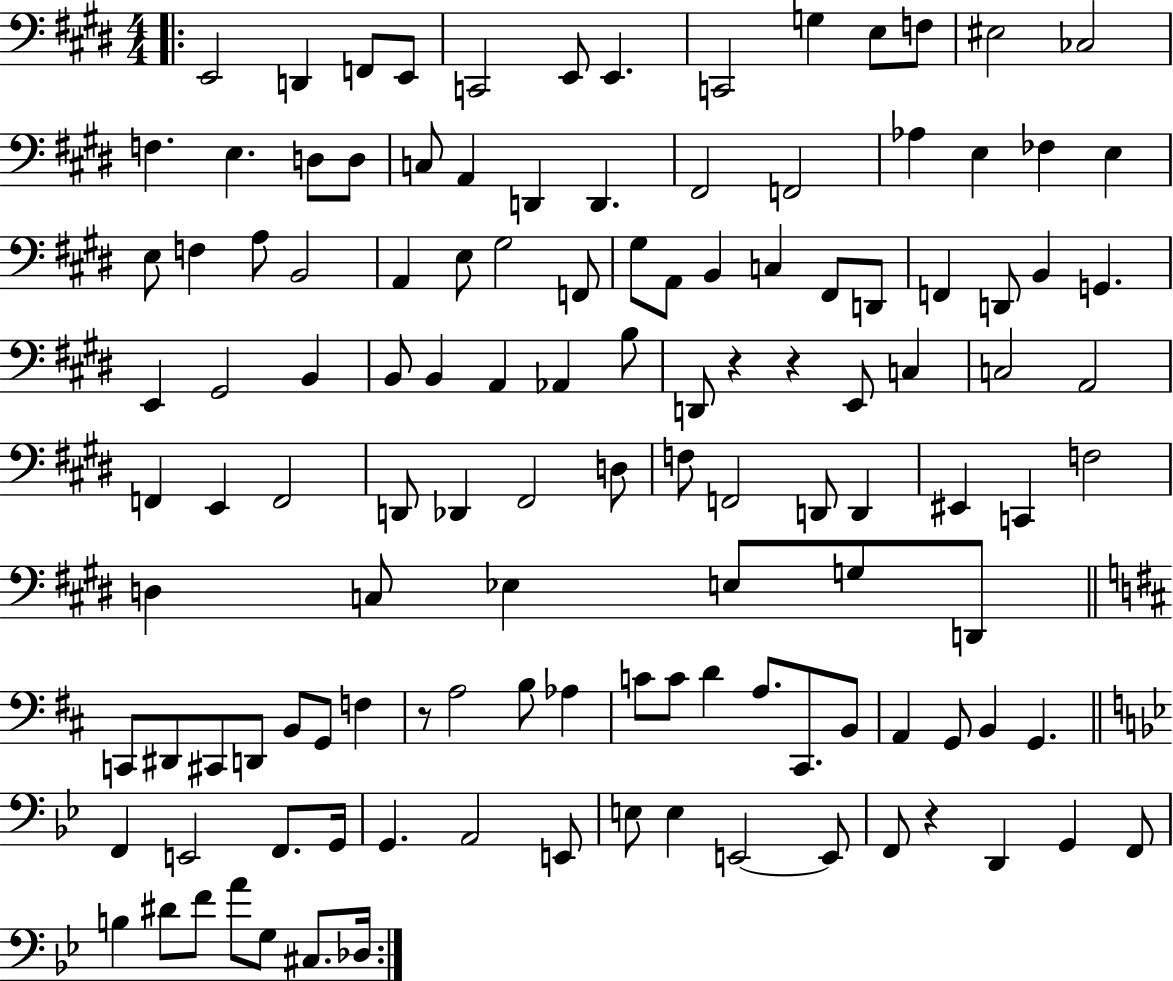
{
  \clef bass
  \numericTimeSignature
  \time 4/4
  \key e \major
  \repeat volta 2 { \bar ".|:" e,2 d,4 f,8 e,8 | c,2 e,8 e,4. | c,2 g4 e8 f8 | eis2 ces2 | \break f4. e4. d8 d8 | c8 a,4 d,4 d,4. | fis,2 f,2 | aes4 e4 fes4 e4 | \break e8 f4 a8 b,2 | a,4 e8 gis2 f,8 | gis8 a,8 b,4 c4 fis,8 d,8 | f,4 d,8 b,4 g,4. | \break e,4 gis,2 b,4 | b,8 b,4 a,4 aes,4 b8 | d,8 r4 r4 e,8 c4 | c2 a,2 | \break f,4 e,4 f,2 | d,8 des,4 fis,2 d8 | f8 f,2 d,8 d,4 | eis,4 c,4 f2 | \break d4 c8 ees4 e8 g8 d,8 | \bar "||" \break \key d \major c,8 dis,8 cis,8 d,8 b,8 g,8 f4 | r8 a2 b8 aes4 | c'8 c'8 d'4 a8. cis,8. b,8 | a,4 g,8 b,4 g,4. | \break \bar "||" \break \key bes \major f,4 e,2 f,8. g,16 | g,4. a,2 e,8 | e8 e4 e,2~ e,8 | f,8 r4 d,4 g,4 f,8 | \break b4 dis'8 f'8 a'8 g8 cis8. des16 | }
}